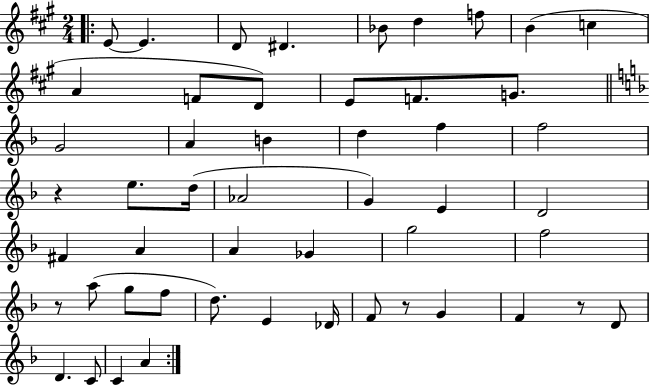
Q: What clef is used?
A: treble